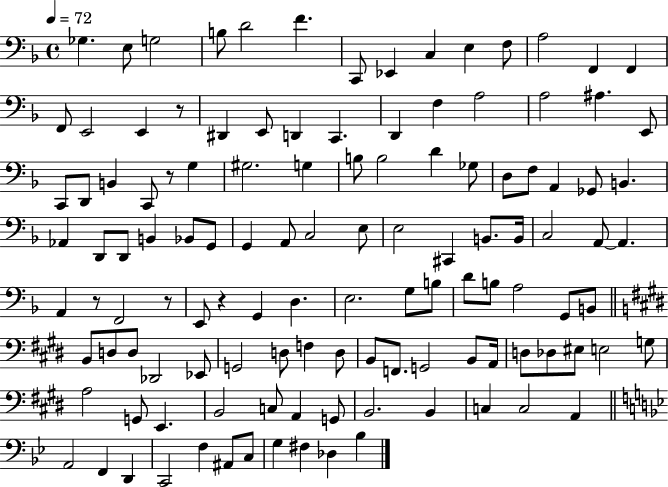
X:1
T:
M:C
L:1/8
Q:1/4=72
K:F clef=bass
_G,3 E, =G,4 | =B, D4 F3 | C,, _E,,2 C,2 =E,2 F, | A,4 F,,2 F,,2 |
F,, E,,4 E,,2 z | ^D,,2 E,, =D,,2 C,,3 | D,,2 F,2 A,4 | A,4 ^A,3 E,, |
C,, D,, =B,,2 C,, z G,2 | ^G,6 =G,2 | =B, =B,4 D2 _G, | D, F, A,,2 _G,, =B,,3 |
_A,,2 D,, D,, =B,,2 _B,, G,, | G,,2 A,, C,4 E, | E,4 ^C,,2 =B,,3/2 =B,,/2 | C,4 A,,- A,,3 |
A,,2 z F,,4 z | E,, z2 G,,2 D,3 | E,6 G, =B, | D =B, A,4 G,, =B,, ||
K:E clef=bass
B,, =D, =D, _D,,4 _E,, | =G,,4 =D, =F,2 =D, | B,, =F,,3/2 =G,,4 B,, A,,/2 | =D, _D, ^E, =E,4 =G, |
A,4 =G,, E,,3 | B,,4 =C, A,,2 =G,, | B,,6 B,,2 | =C,2 =C,4 A,,2 ||
K:Bb clef=bass
A,,4 F,,2 D,,2 | C,,4 F,2 ^A,, C, | G,2 ^F,2 _D,2 B,2 |]